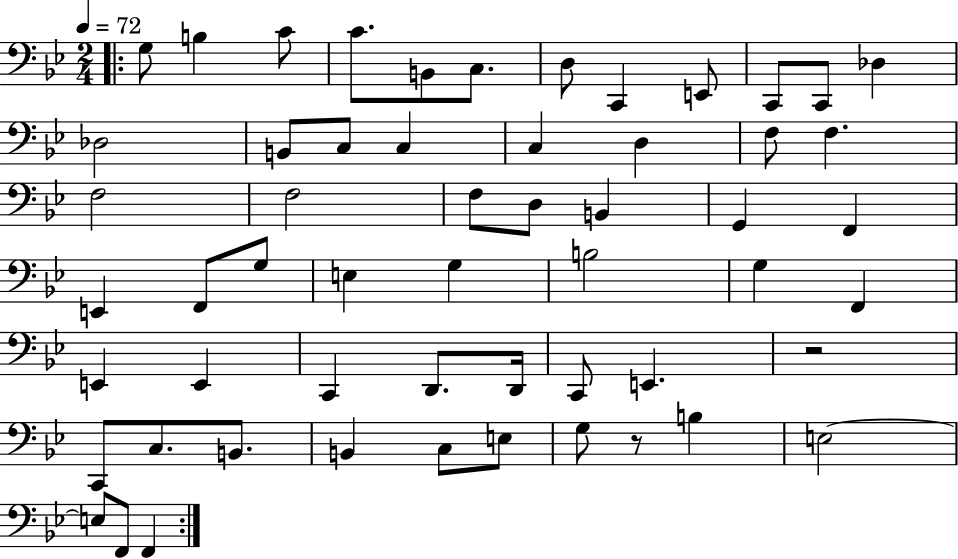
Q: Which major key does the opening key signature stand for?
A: Bb major